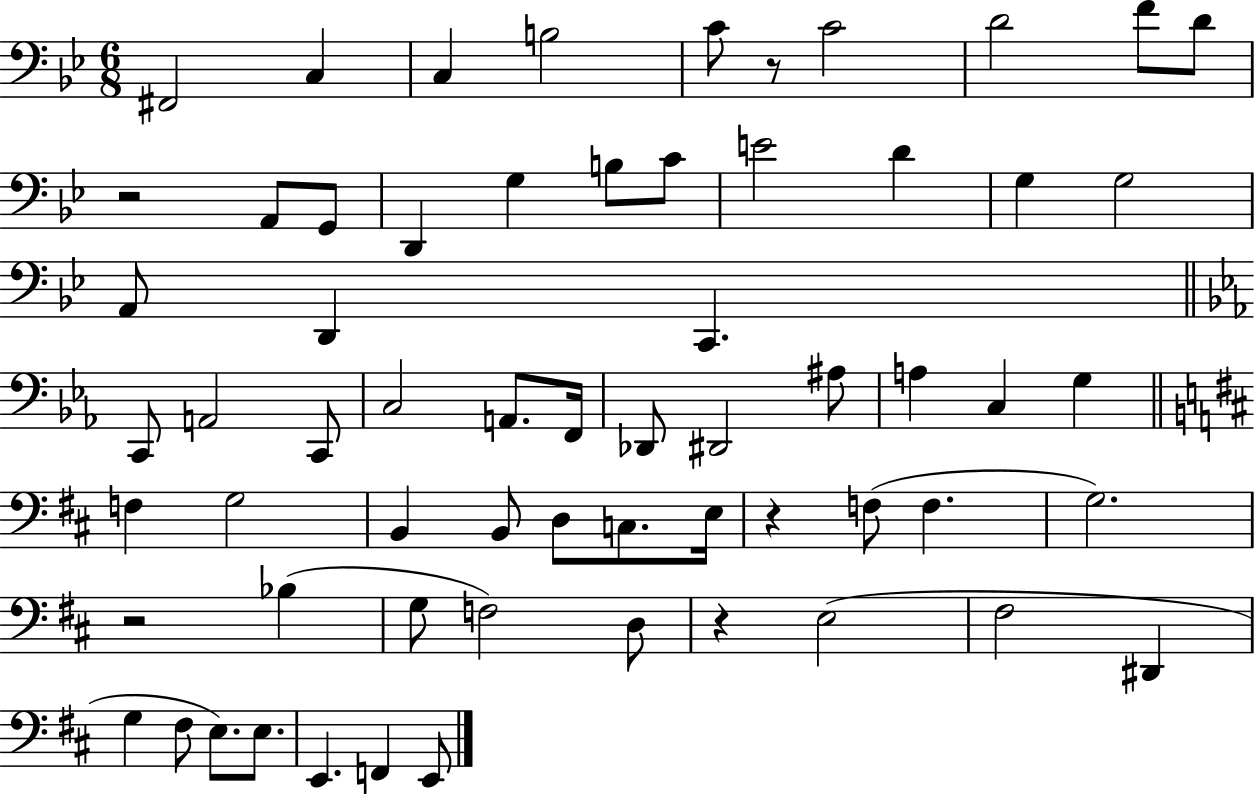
{
  \clef bass
  \numericTimeSignature
  \time 6/8
  \key bes \major
  fis,2 c4 | c4 b2 | c'8 r8 c'2 | d'2 f'8 d'8 | \break r2 a,8 g,8 | d,4 g4 b8 c'8 | e'2 d'4 | g4 g2 | \break a,8 d,4 c,4. | \bar "||" \break \key ees \major c,8 a,2 c,8 | c2 a,8. f,16 | des,8 dis,2 ais8 | a4 c4 g4 | \break \bar "||" \break \key b \minor f4 g2 | b,4 b,8 d8 c8. e16 | r4 f8( f4. | g2.) | \break r2 bes4( | g8 f2) d8 | r4 e2( | fis2 dis,4 | \break g4 fis8 e8.) e8. | e,4. f,4 e,8 | \bar "|."
}